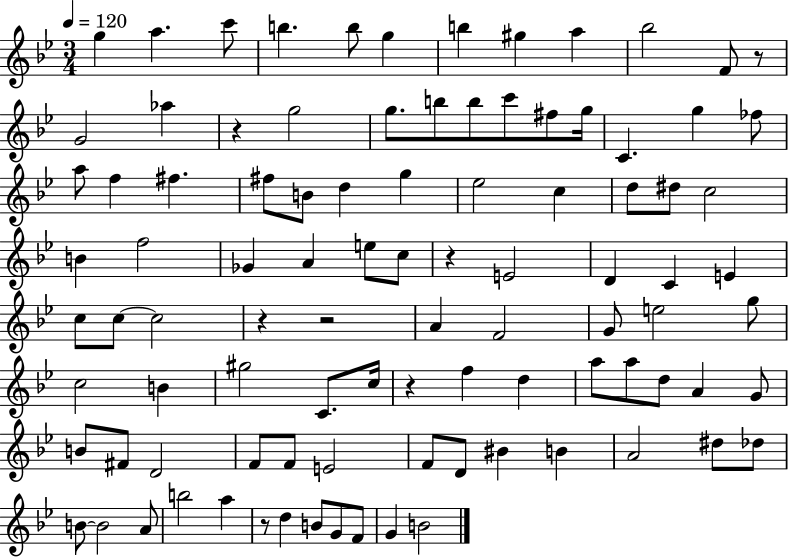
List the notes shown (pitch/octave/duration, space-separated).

G5/q A5/q. C6/e B5/q. B5/e G5/q B5/q G#5/q A5/q Bb5/h F4/e R/e G4/h Ab5/q R/q G5/h G5/e. B5/e B5/e C6/e F#5/e G5/s C4/q. G5/q Fb5/e A5/e F5/q F#5/q. F#5/e B4/e D5/q G5/q Eb5/h C5/q D5/e D#5/e C5/h B4/q F5/h Gb4/q A4/q E5/e C5/e R/q E4/h D4/q C4/q E4/q C5/e C5/e C5/h R/q R/h A4/q F4/h G4/e E5/h G5/e C5/h B4/q G#5/h C4/e. C5/s R/q F5/q D5/q A5/e A5/e D5/e A4/q G4/e B4/e F#4/e D4/h F4/e F4/e E4/h F4/e D4/e B#4/q B4/q A4/h D#5/e Db5/e B4/e B4/h A4/e B5/h A5/q R/e D5/q B4/e G4/e F4/e G4/q B4/h